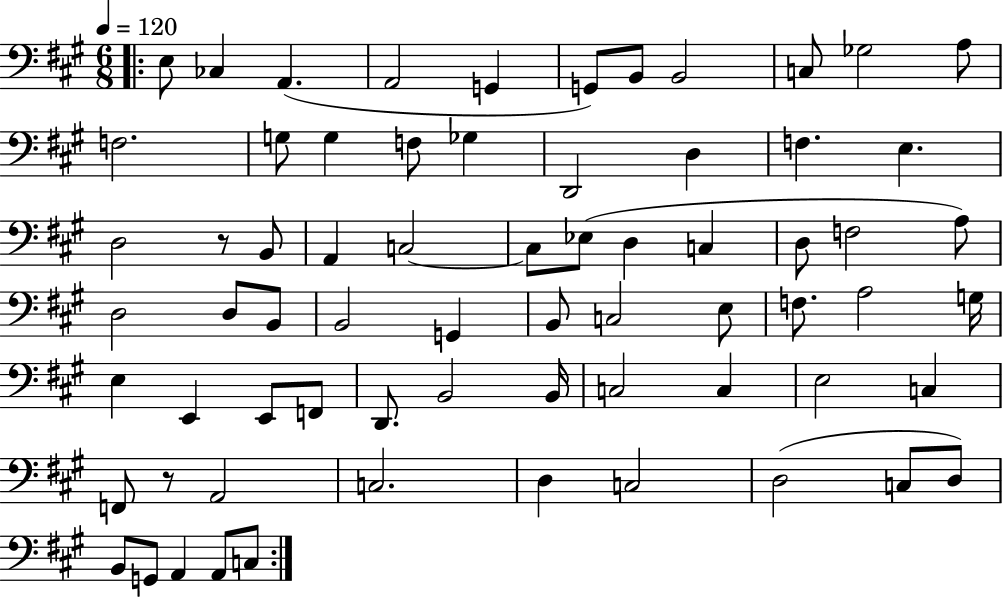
E3/e Cb3/q A2/q. A2/h G2/q G2/e B2/e B2/h C3/e Gb3/h A3/e F3/h. G3/e G3/q F3/e Gb3/q D2/h D3/q F3/q. E3/q. D3/h R/e B2/e A2/q C3/h C3/e Eb3/e D3/q C3/q D3/e F3/h A3/e D3/h D3/e B2/e B2/h G2/q B2/e C3/h E3/e F3/e. A3/h G3/s E3/q E2/q E2/e F2/e D2/e. B2/h B2/s C3/h C3/q E3/h C3/q F2/e R/e A2/h C3/h. D3/q C3/h D3/h C3/e D3/e B2/e G2/e A2/q A2/e C3/e